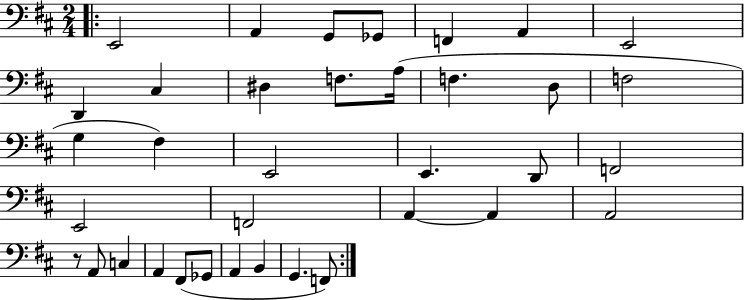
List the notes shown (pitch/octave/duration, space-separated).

E2/h A2/q G2/e Gb2/e F2/q A2/q E2/h D2/q C#3/q D#3/q F3/e. A3/s F3/q. D3/e F3/h G3/q F#3/q E2/h E2/q. D2/e F2/h E2/h F2/h A2/q A2/q A2/h R/e A2/e C3/q A2/q F#2/e Gb2/e A2/q B2/q G2/q. F2/e